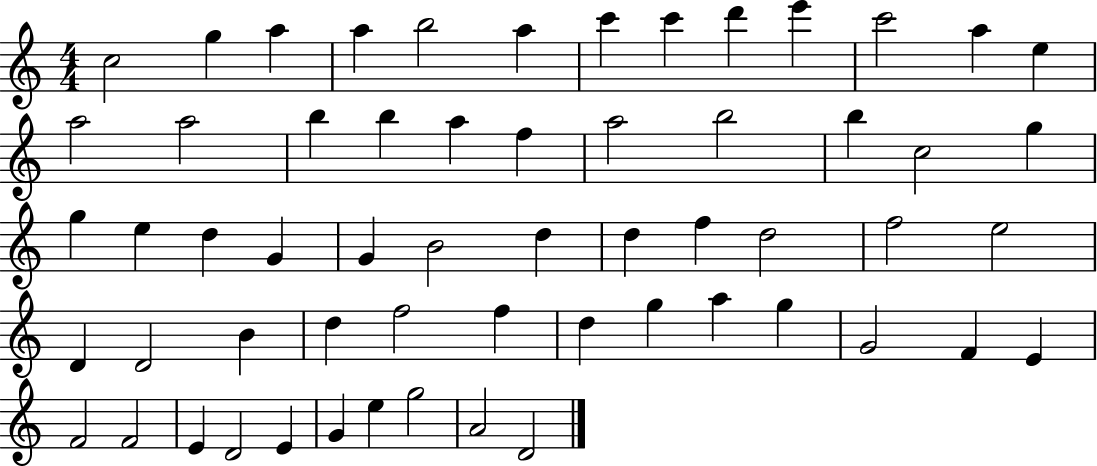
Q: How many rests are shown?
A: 0